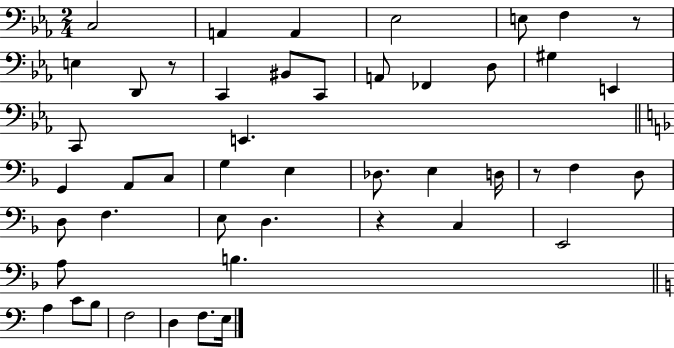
C3/h A2/q A2/q Eb3/h E3/e F3/q R/e E3/q D2/e R/e C2/q B#2/e C2/e A2/e Fb2/q D3/e G#3/q E2/q C2/e E2/q. G2/q A2/e C3/e G3/q E3/q Db3/e. E3/q D3/s R/e F3/q D3/e D3/e F3/q. E3/e D3/q. R/q C3/q E2/h A3/e B3/q. A3/q C4/e B3/e F3/h D3/q F3/e. E3/s